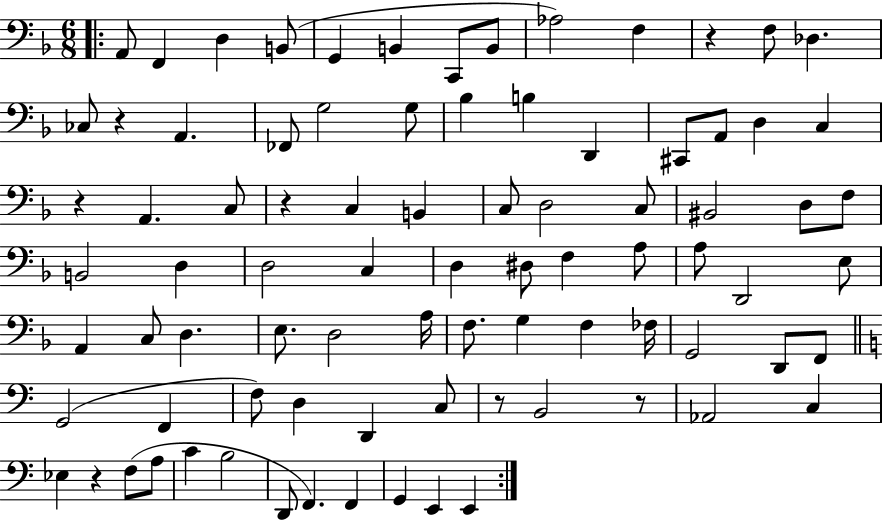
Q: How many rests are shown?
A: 7